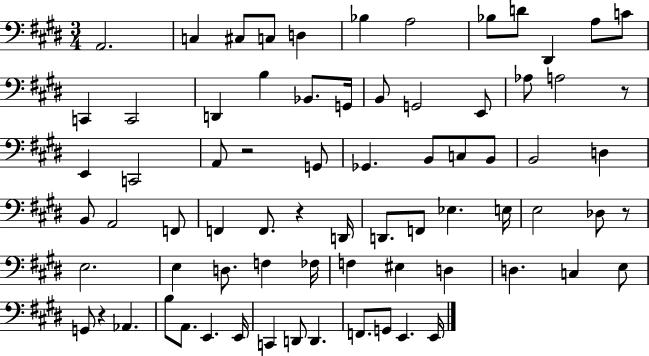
{
  \clef bass
  \numericTimeSignature
  \time 3/4
  \key e \major
  a,2. | c4 cis8 c8 d4 | bes4 a2 | bes8 d'8 dis,4 a8 c'8 | \break c,4 c,2 | d,4 b4 bes,8. g,16 | b,8 g,2 e,8 | aes8 a2 r8 | \break e,4 c,2 | a,8 r2 g,8 | ges,4. b,8 c8 b,8 | b,2 d4 | \break b,8 a,2 f,8 | f,4 f,8. r4 d,16 | d,8. f,8 ees4. e16 | e2 des8 r8 | \break e2. | e4 d8. f4 fes16 | f4 eis4 d4 | d4. c4 e8 | \break g,8 r4 aes,4. | b8 a,8. e,4. e,16 | c,4 d,8 d,4. | f,8. g,8 e,4. e,16 | \break \bar "|."
}